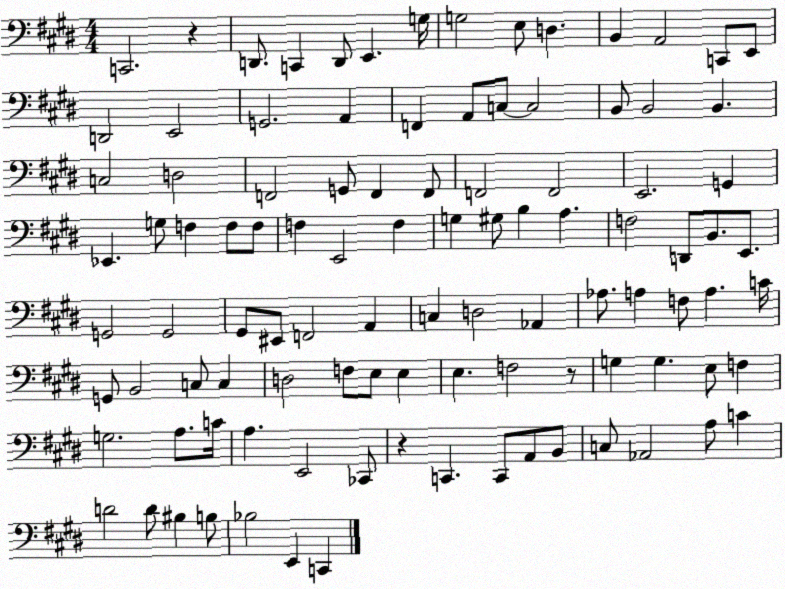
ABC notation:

X:1
T:
M:4/4
L:1/8
K:E clef=bass
=C,,6 z2 | =D,,3/2 =C,,2 =D,, E,,3 =G,/2 | =G,4 E, =D,3 | B,,2 A,,4 =C,, E,, |
=D,,4 E,,4 | =G,,6 A,,2 | =F,,2 A,, =C,- =C,4 | B,, B,,4 B,,3 |
=C,4 =D,4 | =F,,4 =G,, =F,,2 =F,, | =F,,4 =F,,4 | E,,6 =G,,2 |
_E,,3 =G, =F,2 =F, =F, | =F,2 E,,4 =F,2 | =G,2 ^G, B,2 A,3 | =F,4 =D,, B,,3/2 E,,3/2 |
=G,,4 =G,,4 | G,, ^E,, =F,,4 A,,2 | =C,2 =D,4 _A,,2 | _A,3/2 =A,2 =F, =A,3 =C/2 |
=G,, B,,4 =C, =C,2 | =D,4 =F, E, E,2 | E,3 =F,4 z | =G,2 =G,3 E, =F,2 |
=G,6 A,3/2 =C/2 | A,3 E,,4 _C,, | z2 =C,,3 =C,, A,, B,, | =C, _A,,4 =A, =C2 |
=D4 =D ^B,2 =B, | _B,4 E,,2 =C,,2 |]